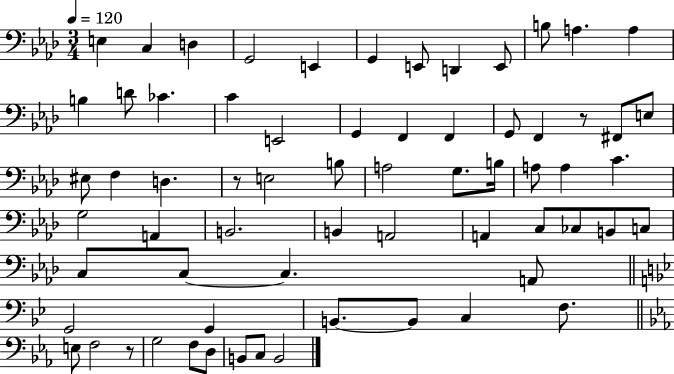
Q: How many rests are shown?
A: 3